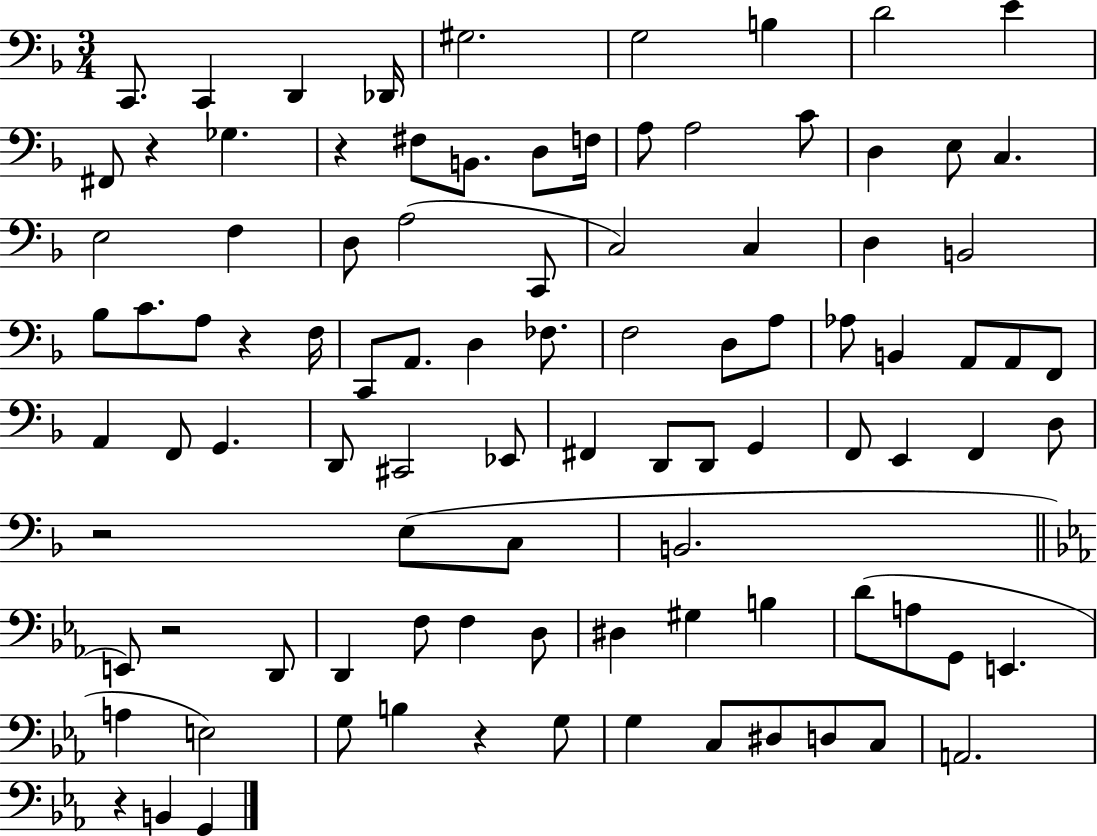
{
  \clef bass
  \numericTimeSignature
  \time 3/4
  \key f \major
  c,8. c,4 d,4 des,16 | gis2. | g2 b4 | d'2 e'4 | \break fis,8 r4 ges4. | r4 fis8 b,8. d8 f16 | a8 a2 c'8 | d4 e8 c4. | \break e2 f4 | d8 a2( c,8 | c2) c4 | d4 b,2 | \break bes8 c'8. a8 r4 f16 | c,8 a,8. d4 fes8. | f2 d8 a8 | aes8 b,4 a,8 a,8 f,8 | \break a,4 f,8 g,4. | d,8 cis,2 ees,8 | fis,4 d,8 d,8 g,4 | f,8 e,4 f,4 d8 | \break r2 e8( c8 | b,2. | \bar "||" \break \key c \minor e,8) r2 d,8 | d,4 f8 f4 d8 | dis4 gis4 b4 | d'8( a8 g,8 e,4. | \break a4 e2) | g8 b4 r4 g8 | g4 c8 dis8 d8 c8 | a,2. | \break r4 b,4 g,4 | \bar "|."
}